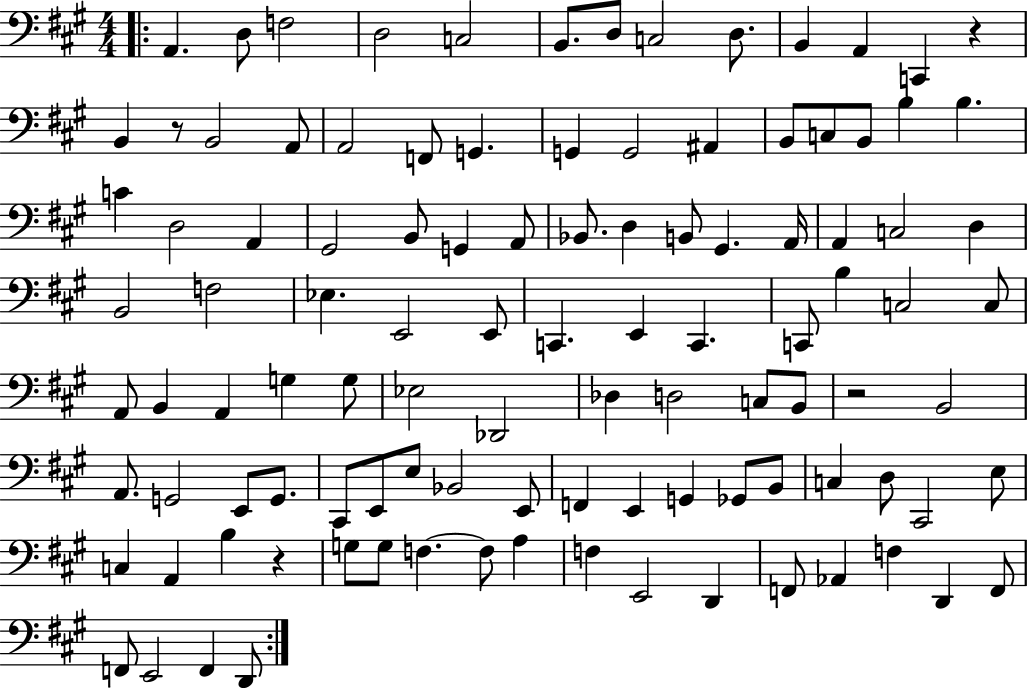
X:1
T:
M:4/4
L:1/8
K:A clef=bass
|: A,,3 D, =F,4 | D,4 =C,4 | B,,3/2 D, =C,4 D,3/2 | B,,2 A,,2 =C,,2 z2 |
B,,2 z B,,4 A,, | A,,4 =F,, =G,,3 | =G,,2 =G,,4 ^A,,2 | B,, =C, B,, B,2 B,3 |
=C2 D,4 A,,2 | G,,4 B,, =G,,2 A,, | _B,,3/2 D,2 =B,, G,,3 A,,/2 | A,,2 =C,4 D,2 |
B,,4 =F,4 | _E,3 =E,,4 =E,, | =C,,3 E,,2 =C,,3 | =C,, B,2 =C,4 =C, |
A,, B,,2 A,,2 =G,2 =G, | _E,4 _D,,4 | _D,2 =D,4 =C, B,, | z4 B,,4 |
A,,3/2 =G,,4 E,, =G,,3/2 | C,, E,, E, _B,,4 E,, | =F,,2 E,,2 =G,,2 _G,, B,, | =C,2 D, ^C,,4 E, |
=C,2 A,,2 B,2 z2 | =G, =G, =F,3- =F, A,2 | =F,2 E,,4 D,,2 | =F,, _A,,2 =F,2 D,,2 =F,, |
=F,, E,,4 =F,,2 D,, :|